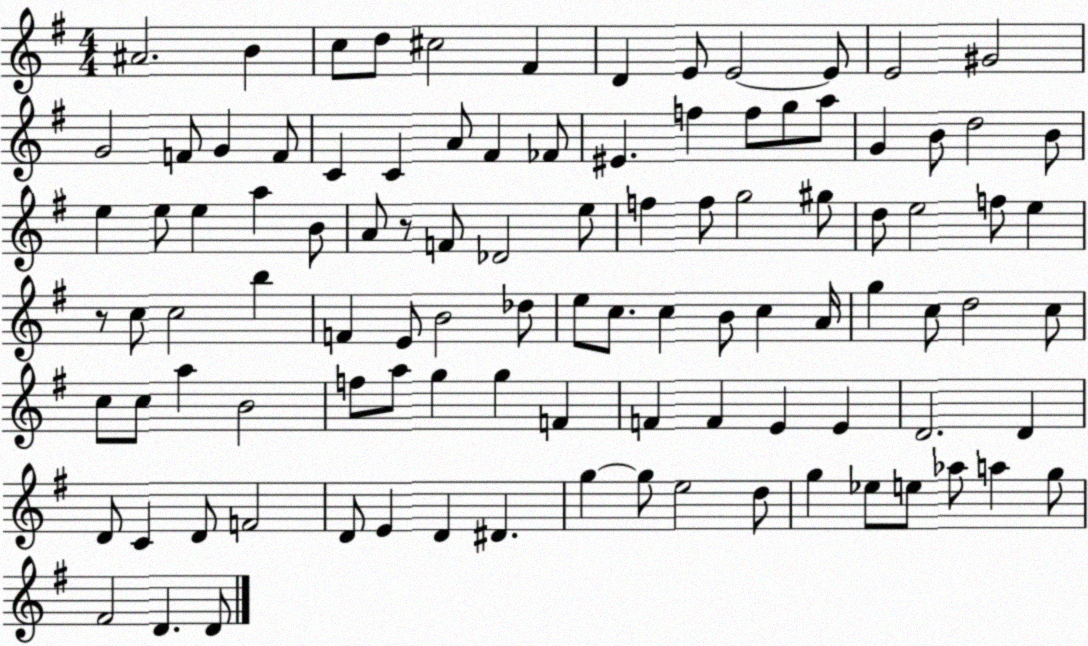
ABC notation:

X:1
T:
M:4/4
L:1/8
K:G
^A6 B2 | c d ^c4 F2 | D2 E E4- E | E4 ^G4 |
G4 =F G2 =F | C2 C2 A F2 _F | ^E3 =f2 =f g a | G2 B d4 B |
e2 e e2 a2 B | A z =F _D4 e | =f2 =f g4 ^g | d e4 =f e2 |
z c c4 b2 | =F2 E B4 _d | e c3/2 c2 B c2 A/2 | g2 c d4 c |
c c a2 B4 | =f a g2 g2 =F2 | =F2 =F2 E2 E2 | D6 D2 |
D C2 D =F4 | D E2 D2 ^D3 | g2- g e4 d | g2 _e =e _a =a2 g |
F4 D3 D |]